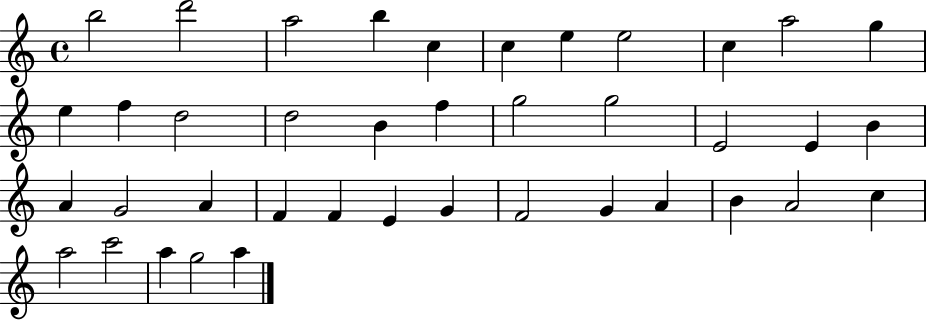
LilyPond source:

{
  \clef treble
  \time 4/4
  \defaultTimeSignature
  \key c \major
  b''2 d'''2 | a''2 b''4 c''4 | c''4 e''4 e''2 | c''4 a''2 g''4 | \break e''4 f''4 d''2 | d''2 b'4 f''4 | g''2 g''2 | e'2 e'4 b'4 | \break a'4 g'2 a'4 | f'4 f'4 e'4 g'4 | f'2 g'4 a'4 | b'4 a'2 c''4 | \break a''2 c'''2 | a''4 g''2 a''4 | \bar "|."
}